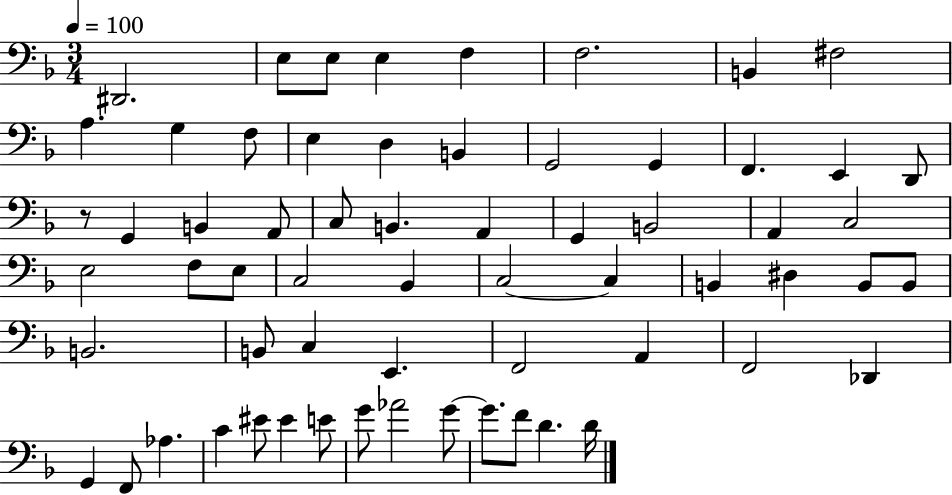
{
  \clef bass
  \numericTimeSignature
  \time 3/4
  \key f \major
  \tempo 4 = 100
  dis,2. | e8 e8 e4 f4 | f2. | b,4 fis2 | \break a4. g4 f8 | e4 d4 b,4 | g,2 g,4 | f,4. e,4 d,8 | \break r8 g,4 b,4 a,8 | c8 b,4. a,4 | g,4 b,2 | a,4 c2 | \break e2 f8 e8 | c2 bes,4 | c2~ c4 | b,4 dis4 b,8 b,8 | \break b,2. | b,8 c4 e,4. | f,2 a,4 | f,2 des,4 | \break g,4 f,8 aes4. | c'4 eis'8 eis'4 e'8 | g'8 aes'2 g'8~ | g'8. f'8 d'4. d'16 | \break \bar "|."
}